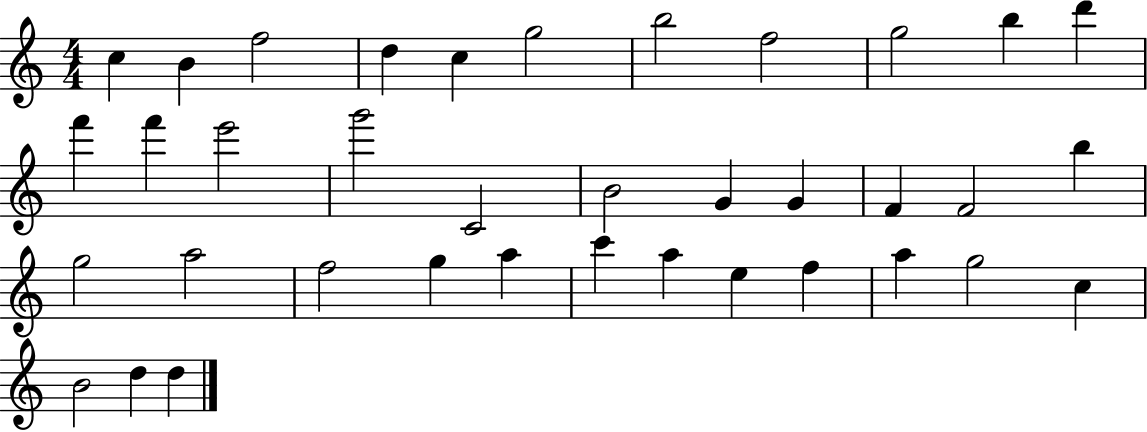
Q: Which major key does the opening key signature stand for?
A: C major